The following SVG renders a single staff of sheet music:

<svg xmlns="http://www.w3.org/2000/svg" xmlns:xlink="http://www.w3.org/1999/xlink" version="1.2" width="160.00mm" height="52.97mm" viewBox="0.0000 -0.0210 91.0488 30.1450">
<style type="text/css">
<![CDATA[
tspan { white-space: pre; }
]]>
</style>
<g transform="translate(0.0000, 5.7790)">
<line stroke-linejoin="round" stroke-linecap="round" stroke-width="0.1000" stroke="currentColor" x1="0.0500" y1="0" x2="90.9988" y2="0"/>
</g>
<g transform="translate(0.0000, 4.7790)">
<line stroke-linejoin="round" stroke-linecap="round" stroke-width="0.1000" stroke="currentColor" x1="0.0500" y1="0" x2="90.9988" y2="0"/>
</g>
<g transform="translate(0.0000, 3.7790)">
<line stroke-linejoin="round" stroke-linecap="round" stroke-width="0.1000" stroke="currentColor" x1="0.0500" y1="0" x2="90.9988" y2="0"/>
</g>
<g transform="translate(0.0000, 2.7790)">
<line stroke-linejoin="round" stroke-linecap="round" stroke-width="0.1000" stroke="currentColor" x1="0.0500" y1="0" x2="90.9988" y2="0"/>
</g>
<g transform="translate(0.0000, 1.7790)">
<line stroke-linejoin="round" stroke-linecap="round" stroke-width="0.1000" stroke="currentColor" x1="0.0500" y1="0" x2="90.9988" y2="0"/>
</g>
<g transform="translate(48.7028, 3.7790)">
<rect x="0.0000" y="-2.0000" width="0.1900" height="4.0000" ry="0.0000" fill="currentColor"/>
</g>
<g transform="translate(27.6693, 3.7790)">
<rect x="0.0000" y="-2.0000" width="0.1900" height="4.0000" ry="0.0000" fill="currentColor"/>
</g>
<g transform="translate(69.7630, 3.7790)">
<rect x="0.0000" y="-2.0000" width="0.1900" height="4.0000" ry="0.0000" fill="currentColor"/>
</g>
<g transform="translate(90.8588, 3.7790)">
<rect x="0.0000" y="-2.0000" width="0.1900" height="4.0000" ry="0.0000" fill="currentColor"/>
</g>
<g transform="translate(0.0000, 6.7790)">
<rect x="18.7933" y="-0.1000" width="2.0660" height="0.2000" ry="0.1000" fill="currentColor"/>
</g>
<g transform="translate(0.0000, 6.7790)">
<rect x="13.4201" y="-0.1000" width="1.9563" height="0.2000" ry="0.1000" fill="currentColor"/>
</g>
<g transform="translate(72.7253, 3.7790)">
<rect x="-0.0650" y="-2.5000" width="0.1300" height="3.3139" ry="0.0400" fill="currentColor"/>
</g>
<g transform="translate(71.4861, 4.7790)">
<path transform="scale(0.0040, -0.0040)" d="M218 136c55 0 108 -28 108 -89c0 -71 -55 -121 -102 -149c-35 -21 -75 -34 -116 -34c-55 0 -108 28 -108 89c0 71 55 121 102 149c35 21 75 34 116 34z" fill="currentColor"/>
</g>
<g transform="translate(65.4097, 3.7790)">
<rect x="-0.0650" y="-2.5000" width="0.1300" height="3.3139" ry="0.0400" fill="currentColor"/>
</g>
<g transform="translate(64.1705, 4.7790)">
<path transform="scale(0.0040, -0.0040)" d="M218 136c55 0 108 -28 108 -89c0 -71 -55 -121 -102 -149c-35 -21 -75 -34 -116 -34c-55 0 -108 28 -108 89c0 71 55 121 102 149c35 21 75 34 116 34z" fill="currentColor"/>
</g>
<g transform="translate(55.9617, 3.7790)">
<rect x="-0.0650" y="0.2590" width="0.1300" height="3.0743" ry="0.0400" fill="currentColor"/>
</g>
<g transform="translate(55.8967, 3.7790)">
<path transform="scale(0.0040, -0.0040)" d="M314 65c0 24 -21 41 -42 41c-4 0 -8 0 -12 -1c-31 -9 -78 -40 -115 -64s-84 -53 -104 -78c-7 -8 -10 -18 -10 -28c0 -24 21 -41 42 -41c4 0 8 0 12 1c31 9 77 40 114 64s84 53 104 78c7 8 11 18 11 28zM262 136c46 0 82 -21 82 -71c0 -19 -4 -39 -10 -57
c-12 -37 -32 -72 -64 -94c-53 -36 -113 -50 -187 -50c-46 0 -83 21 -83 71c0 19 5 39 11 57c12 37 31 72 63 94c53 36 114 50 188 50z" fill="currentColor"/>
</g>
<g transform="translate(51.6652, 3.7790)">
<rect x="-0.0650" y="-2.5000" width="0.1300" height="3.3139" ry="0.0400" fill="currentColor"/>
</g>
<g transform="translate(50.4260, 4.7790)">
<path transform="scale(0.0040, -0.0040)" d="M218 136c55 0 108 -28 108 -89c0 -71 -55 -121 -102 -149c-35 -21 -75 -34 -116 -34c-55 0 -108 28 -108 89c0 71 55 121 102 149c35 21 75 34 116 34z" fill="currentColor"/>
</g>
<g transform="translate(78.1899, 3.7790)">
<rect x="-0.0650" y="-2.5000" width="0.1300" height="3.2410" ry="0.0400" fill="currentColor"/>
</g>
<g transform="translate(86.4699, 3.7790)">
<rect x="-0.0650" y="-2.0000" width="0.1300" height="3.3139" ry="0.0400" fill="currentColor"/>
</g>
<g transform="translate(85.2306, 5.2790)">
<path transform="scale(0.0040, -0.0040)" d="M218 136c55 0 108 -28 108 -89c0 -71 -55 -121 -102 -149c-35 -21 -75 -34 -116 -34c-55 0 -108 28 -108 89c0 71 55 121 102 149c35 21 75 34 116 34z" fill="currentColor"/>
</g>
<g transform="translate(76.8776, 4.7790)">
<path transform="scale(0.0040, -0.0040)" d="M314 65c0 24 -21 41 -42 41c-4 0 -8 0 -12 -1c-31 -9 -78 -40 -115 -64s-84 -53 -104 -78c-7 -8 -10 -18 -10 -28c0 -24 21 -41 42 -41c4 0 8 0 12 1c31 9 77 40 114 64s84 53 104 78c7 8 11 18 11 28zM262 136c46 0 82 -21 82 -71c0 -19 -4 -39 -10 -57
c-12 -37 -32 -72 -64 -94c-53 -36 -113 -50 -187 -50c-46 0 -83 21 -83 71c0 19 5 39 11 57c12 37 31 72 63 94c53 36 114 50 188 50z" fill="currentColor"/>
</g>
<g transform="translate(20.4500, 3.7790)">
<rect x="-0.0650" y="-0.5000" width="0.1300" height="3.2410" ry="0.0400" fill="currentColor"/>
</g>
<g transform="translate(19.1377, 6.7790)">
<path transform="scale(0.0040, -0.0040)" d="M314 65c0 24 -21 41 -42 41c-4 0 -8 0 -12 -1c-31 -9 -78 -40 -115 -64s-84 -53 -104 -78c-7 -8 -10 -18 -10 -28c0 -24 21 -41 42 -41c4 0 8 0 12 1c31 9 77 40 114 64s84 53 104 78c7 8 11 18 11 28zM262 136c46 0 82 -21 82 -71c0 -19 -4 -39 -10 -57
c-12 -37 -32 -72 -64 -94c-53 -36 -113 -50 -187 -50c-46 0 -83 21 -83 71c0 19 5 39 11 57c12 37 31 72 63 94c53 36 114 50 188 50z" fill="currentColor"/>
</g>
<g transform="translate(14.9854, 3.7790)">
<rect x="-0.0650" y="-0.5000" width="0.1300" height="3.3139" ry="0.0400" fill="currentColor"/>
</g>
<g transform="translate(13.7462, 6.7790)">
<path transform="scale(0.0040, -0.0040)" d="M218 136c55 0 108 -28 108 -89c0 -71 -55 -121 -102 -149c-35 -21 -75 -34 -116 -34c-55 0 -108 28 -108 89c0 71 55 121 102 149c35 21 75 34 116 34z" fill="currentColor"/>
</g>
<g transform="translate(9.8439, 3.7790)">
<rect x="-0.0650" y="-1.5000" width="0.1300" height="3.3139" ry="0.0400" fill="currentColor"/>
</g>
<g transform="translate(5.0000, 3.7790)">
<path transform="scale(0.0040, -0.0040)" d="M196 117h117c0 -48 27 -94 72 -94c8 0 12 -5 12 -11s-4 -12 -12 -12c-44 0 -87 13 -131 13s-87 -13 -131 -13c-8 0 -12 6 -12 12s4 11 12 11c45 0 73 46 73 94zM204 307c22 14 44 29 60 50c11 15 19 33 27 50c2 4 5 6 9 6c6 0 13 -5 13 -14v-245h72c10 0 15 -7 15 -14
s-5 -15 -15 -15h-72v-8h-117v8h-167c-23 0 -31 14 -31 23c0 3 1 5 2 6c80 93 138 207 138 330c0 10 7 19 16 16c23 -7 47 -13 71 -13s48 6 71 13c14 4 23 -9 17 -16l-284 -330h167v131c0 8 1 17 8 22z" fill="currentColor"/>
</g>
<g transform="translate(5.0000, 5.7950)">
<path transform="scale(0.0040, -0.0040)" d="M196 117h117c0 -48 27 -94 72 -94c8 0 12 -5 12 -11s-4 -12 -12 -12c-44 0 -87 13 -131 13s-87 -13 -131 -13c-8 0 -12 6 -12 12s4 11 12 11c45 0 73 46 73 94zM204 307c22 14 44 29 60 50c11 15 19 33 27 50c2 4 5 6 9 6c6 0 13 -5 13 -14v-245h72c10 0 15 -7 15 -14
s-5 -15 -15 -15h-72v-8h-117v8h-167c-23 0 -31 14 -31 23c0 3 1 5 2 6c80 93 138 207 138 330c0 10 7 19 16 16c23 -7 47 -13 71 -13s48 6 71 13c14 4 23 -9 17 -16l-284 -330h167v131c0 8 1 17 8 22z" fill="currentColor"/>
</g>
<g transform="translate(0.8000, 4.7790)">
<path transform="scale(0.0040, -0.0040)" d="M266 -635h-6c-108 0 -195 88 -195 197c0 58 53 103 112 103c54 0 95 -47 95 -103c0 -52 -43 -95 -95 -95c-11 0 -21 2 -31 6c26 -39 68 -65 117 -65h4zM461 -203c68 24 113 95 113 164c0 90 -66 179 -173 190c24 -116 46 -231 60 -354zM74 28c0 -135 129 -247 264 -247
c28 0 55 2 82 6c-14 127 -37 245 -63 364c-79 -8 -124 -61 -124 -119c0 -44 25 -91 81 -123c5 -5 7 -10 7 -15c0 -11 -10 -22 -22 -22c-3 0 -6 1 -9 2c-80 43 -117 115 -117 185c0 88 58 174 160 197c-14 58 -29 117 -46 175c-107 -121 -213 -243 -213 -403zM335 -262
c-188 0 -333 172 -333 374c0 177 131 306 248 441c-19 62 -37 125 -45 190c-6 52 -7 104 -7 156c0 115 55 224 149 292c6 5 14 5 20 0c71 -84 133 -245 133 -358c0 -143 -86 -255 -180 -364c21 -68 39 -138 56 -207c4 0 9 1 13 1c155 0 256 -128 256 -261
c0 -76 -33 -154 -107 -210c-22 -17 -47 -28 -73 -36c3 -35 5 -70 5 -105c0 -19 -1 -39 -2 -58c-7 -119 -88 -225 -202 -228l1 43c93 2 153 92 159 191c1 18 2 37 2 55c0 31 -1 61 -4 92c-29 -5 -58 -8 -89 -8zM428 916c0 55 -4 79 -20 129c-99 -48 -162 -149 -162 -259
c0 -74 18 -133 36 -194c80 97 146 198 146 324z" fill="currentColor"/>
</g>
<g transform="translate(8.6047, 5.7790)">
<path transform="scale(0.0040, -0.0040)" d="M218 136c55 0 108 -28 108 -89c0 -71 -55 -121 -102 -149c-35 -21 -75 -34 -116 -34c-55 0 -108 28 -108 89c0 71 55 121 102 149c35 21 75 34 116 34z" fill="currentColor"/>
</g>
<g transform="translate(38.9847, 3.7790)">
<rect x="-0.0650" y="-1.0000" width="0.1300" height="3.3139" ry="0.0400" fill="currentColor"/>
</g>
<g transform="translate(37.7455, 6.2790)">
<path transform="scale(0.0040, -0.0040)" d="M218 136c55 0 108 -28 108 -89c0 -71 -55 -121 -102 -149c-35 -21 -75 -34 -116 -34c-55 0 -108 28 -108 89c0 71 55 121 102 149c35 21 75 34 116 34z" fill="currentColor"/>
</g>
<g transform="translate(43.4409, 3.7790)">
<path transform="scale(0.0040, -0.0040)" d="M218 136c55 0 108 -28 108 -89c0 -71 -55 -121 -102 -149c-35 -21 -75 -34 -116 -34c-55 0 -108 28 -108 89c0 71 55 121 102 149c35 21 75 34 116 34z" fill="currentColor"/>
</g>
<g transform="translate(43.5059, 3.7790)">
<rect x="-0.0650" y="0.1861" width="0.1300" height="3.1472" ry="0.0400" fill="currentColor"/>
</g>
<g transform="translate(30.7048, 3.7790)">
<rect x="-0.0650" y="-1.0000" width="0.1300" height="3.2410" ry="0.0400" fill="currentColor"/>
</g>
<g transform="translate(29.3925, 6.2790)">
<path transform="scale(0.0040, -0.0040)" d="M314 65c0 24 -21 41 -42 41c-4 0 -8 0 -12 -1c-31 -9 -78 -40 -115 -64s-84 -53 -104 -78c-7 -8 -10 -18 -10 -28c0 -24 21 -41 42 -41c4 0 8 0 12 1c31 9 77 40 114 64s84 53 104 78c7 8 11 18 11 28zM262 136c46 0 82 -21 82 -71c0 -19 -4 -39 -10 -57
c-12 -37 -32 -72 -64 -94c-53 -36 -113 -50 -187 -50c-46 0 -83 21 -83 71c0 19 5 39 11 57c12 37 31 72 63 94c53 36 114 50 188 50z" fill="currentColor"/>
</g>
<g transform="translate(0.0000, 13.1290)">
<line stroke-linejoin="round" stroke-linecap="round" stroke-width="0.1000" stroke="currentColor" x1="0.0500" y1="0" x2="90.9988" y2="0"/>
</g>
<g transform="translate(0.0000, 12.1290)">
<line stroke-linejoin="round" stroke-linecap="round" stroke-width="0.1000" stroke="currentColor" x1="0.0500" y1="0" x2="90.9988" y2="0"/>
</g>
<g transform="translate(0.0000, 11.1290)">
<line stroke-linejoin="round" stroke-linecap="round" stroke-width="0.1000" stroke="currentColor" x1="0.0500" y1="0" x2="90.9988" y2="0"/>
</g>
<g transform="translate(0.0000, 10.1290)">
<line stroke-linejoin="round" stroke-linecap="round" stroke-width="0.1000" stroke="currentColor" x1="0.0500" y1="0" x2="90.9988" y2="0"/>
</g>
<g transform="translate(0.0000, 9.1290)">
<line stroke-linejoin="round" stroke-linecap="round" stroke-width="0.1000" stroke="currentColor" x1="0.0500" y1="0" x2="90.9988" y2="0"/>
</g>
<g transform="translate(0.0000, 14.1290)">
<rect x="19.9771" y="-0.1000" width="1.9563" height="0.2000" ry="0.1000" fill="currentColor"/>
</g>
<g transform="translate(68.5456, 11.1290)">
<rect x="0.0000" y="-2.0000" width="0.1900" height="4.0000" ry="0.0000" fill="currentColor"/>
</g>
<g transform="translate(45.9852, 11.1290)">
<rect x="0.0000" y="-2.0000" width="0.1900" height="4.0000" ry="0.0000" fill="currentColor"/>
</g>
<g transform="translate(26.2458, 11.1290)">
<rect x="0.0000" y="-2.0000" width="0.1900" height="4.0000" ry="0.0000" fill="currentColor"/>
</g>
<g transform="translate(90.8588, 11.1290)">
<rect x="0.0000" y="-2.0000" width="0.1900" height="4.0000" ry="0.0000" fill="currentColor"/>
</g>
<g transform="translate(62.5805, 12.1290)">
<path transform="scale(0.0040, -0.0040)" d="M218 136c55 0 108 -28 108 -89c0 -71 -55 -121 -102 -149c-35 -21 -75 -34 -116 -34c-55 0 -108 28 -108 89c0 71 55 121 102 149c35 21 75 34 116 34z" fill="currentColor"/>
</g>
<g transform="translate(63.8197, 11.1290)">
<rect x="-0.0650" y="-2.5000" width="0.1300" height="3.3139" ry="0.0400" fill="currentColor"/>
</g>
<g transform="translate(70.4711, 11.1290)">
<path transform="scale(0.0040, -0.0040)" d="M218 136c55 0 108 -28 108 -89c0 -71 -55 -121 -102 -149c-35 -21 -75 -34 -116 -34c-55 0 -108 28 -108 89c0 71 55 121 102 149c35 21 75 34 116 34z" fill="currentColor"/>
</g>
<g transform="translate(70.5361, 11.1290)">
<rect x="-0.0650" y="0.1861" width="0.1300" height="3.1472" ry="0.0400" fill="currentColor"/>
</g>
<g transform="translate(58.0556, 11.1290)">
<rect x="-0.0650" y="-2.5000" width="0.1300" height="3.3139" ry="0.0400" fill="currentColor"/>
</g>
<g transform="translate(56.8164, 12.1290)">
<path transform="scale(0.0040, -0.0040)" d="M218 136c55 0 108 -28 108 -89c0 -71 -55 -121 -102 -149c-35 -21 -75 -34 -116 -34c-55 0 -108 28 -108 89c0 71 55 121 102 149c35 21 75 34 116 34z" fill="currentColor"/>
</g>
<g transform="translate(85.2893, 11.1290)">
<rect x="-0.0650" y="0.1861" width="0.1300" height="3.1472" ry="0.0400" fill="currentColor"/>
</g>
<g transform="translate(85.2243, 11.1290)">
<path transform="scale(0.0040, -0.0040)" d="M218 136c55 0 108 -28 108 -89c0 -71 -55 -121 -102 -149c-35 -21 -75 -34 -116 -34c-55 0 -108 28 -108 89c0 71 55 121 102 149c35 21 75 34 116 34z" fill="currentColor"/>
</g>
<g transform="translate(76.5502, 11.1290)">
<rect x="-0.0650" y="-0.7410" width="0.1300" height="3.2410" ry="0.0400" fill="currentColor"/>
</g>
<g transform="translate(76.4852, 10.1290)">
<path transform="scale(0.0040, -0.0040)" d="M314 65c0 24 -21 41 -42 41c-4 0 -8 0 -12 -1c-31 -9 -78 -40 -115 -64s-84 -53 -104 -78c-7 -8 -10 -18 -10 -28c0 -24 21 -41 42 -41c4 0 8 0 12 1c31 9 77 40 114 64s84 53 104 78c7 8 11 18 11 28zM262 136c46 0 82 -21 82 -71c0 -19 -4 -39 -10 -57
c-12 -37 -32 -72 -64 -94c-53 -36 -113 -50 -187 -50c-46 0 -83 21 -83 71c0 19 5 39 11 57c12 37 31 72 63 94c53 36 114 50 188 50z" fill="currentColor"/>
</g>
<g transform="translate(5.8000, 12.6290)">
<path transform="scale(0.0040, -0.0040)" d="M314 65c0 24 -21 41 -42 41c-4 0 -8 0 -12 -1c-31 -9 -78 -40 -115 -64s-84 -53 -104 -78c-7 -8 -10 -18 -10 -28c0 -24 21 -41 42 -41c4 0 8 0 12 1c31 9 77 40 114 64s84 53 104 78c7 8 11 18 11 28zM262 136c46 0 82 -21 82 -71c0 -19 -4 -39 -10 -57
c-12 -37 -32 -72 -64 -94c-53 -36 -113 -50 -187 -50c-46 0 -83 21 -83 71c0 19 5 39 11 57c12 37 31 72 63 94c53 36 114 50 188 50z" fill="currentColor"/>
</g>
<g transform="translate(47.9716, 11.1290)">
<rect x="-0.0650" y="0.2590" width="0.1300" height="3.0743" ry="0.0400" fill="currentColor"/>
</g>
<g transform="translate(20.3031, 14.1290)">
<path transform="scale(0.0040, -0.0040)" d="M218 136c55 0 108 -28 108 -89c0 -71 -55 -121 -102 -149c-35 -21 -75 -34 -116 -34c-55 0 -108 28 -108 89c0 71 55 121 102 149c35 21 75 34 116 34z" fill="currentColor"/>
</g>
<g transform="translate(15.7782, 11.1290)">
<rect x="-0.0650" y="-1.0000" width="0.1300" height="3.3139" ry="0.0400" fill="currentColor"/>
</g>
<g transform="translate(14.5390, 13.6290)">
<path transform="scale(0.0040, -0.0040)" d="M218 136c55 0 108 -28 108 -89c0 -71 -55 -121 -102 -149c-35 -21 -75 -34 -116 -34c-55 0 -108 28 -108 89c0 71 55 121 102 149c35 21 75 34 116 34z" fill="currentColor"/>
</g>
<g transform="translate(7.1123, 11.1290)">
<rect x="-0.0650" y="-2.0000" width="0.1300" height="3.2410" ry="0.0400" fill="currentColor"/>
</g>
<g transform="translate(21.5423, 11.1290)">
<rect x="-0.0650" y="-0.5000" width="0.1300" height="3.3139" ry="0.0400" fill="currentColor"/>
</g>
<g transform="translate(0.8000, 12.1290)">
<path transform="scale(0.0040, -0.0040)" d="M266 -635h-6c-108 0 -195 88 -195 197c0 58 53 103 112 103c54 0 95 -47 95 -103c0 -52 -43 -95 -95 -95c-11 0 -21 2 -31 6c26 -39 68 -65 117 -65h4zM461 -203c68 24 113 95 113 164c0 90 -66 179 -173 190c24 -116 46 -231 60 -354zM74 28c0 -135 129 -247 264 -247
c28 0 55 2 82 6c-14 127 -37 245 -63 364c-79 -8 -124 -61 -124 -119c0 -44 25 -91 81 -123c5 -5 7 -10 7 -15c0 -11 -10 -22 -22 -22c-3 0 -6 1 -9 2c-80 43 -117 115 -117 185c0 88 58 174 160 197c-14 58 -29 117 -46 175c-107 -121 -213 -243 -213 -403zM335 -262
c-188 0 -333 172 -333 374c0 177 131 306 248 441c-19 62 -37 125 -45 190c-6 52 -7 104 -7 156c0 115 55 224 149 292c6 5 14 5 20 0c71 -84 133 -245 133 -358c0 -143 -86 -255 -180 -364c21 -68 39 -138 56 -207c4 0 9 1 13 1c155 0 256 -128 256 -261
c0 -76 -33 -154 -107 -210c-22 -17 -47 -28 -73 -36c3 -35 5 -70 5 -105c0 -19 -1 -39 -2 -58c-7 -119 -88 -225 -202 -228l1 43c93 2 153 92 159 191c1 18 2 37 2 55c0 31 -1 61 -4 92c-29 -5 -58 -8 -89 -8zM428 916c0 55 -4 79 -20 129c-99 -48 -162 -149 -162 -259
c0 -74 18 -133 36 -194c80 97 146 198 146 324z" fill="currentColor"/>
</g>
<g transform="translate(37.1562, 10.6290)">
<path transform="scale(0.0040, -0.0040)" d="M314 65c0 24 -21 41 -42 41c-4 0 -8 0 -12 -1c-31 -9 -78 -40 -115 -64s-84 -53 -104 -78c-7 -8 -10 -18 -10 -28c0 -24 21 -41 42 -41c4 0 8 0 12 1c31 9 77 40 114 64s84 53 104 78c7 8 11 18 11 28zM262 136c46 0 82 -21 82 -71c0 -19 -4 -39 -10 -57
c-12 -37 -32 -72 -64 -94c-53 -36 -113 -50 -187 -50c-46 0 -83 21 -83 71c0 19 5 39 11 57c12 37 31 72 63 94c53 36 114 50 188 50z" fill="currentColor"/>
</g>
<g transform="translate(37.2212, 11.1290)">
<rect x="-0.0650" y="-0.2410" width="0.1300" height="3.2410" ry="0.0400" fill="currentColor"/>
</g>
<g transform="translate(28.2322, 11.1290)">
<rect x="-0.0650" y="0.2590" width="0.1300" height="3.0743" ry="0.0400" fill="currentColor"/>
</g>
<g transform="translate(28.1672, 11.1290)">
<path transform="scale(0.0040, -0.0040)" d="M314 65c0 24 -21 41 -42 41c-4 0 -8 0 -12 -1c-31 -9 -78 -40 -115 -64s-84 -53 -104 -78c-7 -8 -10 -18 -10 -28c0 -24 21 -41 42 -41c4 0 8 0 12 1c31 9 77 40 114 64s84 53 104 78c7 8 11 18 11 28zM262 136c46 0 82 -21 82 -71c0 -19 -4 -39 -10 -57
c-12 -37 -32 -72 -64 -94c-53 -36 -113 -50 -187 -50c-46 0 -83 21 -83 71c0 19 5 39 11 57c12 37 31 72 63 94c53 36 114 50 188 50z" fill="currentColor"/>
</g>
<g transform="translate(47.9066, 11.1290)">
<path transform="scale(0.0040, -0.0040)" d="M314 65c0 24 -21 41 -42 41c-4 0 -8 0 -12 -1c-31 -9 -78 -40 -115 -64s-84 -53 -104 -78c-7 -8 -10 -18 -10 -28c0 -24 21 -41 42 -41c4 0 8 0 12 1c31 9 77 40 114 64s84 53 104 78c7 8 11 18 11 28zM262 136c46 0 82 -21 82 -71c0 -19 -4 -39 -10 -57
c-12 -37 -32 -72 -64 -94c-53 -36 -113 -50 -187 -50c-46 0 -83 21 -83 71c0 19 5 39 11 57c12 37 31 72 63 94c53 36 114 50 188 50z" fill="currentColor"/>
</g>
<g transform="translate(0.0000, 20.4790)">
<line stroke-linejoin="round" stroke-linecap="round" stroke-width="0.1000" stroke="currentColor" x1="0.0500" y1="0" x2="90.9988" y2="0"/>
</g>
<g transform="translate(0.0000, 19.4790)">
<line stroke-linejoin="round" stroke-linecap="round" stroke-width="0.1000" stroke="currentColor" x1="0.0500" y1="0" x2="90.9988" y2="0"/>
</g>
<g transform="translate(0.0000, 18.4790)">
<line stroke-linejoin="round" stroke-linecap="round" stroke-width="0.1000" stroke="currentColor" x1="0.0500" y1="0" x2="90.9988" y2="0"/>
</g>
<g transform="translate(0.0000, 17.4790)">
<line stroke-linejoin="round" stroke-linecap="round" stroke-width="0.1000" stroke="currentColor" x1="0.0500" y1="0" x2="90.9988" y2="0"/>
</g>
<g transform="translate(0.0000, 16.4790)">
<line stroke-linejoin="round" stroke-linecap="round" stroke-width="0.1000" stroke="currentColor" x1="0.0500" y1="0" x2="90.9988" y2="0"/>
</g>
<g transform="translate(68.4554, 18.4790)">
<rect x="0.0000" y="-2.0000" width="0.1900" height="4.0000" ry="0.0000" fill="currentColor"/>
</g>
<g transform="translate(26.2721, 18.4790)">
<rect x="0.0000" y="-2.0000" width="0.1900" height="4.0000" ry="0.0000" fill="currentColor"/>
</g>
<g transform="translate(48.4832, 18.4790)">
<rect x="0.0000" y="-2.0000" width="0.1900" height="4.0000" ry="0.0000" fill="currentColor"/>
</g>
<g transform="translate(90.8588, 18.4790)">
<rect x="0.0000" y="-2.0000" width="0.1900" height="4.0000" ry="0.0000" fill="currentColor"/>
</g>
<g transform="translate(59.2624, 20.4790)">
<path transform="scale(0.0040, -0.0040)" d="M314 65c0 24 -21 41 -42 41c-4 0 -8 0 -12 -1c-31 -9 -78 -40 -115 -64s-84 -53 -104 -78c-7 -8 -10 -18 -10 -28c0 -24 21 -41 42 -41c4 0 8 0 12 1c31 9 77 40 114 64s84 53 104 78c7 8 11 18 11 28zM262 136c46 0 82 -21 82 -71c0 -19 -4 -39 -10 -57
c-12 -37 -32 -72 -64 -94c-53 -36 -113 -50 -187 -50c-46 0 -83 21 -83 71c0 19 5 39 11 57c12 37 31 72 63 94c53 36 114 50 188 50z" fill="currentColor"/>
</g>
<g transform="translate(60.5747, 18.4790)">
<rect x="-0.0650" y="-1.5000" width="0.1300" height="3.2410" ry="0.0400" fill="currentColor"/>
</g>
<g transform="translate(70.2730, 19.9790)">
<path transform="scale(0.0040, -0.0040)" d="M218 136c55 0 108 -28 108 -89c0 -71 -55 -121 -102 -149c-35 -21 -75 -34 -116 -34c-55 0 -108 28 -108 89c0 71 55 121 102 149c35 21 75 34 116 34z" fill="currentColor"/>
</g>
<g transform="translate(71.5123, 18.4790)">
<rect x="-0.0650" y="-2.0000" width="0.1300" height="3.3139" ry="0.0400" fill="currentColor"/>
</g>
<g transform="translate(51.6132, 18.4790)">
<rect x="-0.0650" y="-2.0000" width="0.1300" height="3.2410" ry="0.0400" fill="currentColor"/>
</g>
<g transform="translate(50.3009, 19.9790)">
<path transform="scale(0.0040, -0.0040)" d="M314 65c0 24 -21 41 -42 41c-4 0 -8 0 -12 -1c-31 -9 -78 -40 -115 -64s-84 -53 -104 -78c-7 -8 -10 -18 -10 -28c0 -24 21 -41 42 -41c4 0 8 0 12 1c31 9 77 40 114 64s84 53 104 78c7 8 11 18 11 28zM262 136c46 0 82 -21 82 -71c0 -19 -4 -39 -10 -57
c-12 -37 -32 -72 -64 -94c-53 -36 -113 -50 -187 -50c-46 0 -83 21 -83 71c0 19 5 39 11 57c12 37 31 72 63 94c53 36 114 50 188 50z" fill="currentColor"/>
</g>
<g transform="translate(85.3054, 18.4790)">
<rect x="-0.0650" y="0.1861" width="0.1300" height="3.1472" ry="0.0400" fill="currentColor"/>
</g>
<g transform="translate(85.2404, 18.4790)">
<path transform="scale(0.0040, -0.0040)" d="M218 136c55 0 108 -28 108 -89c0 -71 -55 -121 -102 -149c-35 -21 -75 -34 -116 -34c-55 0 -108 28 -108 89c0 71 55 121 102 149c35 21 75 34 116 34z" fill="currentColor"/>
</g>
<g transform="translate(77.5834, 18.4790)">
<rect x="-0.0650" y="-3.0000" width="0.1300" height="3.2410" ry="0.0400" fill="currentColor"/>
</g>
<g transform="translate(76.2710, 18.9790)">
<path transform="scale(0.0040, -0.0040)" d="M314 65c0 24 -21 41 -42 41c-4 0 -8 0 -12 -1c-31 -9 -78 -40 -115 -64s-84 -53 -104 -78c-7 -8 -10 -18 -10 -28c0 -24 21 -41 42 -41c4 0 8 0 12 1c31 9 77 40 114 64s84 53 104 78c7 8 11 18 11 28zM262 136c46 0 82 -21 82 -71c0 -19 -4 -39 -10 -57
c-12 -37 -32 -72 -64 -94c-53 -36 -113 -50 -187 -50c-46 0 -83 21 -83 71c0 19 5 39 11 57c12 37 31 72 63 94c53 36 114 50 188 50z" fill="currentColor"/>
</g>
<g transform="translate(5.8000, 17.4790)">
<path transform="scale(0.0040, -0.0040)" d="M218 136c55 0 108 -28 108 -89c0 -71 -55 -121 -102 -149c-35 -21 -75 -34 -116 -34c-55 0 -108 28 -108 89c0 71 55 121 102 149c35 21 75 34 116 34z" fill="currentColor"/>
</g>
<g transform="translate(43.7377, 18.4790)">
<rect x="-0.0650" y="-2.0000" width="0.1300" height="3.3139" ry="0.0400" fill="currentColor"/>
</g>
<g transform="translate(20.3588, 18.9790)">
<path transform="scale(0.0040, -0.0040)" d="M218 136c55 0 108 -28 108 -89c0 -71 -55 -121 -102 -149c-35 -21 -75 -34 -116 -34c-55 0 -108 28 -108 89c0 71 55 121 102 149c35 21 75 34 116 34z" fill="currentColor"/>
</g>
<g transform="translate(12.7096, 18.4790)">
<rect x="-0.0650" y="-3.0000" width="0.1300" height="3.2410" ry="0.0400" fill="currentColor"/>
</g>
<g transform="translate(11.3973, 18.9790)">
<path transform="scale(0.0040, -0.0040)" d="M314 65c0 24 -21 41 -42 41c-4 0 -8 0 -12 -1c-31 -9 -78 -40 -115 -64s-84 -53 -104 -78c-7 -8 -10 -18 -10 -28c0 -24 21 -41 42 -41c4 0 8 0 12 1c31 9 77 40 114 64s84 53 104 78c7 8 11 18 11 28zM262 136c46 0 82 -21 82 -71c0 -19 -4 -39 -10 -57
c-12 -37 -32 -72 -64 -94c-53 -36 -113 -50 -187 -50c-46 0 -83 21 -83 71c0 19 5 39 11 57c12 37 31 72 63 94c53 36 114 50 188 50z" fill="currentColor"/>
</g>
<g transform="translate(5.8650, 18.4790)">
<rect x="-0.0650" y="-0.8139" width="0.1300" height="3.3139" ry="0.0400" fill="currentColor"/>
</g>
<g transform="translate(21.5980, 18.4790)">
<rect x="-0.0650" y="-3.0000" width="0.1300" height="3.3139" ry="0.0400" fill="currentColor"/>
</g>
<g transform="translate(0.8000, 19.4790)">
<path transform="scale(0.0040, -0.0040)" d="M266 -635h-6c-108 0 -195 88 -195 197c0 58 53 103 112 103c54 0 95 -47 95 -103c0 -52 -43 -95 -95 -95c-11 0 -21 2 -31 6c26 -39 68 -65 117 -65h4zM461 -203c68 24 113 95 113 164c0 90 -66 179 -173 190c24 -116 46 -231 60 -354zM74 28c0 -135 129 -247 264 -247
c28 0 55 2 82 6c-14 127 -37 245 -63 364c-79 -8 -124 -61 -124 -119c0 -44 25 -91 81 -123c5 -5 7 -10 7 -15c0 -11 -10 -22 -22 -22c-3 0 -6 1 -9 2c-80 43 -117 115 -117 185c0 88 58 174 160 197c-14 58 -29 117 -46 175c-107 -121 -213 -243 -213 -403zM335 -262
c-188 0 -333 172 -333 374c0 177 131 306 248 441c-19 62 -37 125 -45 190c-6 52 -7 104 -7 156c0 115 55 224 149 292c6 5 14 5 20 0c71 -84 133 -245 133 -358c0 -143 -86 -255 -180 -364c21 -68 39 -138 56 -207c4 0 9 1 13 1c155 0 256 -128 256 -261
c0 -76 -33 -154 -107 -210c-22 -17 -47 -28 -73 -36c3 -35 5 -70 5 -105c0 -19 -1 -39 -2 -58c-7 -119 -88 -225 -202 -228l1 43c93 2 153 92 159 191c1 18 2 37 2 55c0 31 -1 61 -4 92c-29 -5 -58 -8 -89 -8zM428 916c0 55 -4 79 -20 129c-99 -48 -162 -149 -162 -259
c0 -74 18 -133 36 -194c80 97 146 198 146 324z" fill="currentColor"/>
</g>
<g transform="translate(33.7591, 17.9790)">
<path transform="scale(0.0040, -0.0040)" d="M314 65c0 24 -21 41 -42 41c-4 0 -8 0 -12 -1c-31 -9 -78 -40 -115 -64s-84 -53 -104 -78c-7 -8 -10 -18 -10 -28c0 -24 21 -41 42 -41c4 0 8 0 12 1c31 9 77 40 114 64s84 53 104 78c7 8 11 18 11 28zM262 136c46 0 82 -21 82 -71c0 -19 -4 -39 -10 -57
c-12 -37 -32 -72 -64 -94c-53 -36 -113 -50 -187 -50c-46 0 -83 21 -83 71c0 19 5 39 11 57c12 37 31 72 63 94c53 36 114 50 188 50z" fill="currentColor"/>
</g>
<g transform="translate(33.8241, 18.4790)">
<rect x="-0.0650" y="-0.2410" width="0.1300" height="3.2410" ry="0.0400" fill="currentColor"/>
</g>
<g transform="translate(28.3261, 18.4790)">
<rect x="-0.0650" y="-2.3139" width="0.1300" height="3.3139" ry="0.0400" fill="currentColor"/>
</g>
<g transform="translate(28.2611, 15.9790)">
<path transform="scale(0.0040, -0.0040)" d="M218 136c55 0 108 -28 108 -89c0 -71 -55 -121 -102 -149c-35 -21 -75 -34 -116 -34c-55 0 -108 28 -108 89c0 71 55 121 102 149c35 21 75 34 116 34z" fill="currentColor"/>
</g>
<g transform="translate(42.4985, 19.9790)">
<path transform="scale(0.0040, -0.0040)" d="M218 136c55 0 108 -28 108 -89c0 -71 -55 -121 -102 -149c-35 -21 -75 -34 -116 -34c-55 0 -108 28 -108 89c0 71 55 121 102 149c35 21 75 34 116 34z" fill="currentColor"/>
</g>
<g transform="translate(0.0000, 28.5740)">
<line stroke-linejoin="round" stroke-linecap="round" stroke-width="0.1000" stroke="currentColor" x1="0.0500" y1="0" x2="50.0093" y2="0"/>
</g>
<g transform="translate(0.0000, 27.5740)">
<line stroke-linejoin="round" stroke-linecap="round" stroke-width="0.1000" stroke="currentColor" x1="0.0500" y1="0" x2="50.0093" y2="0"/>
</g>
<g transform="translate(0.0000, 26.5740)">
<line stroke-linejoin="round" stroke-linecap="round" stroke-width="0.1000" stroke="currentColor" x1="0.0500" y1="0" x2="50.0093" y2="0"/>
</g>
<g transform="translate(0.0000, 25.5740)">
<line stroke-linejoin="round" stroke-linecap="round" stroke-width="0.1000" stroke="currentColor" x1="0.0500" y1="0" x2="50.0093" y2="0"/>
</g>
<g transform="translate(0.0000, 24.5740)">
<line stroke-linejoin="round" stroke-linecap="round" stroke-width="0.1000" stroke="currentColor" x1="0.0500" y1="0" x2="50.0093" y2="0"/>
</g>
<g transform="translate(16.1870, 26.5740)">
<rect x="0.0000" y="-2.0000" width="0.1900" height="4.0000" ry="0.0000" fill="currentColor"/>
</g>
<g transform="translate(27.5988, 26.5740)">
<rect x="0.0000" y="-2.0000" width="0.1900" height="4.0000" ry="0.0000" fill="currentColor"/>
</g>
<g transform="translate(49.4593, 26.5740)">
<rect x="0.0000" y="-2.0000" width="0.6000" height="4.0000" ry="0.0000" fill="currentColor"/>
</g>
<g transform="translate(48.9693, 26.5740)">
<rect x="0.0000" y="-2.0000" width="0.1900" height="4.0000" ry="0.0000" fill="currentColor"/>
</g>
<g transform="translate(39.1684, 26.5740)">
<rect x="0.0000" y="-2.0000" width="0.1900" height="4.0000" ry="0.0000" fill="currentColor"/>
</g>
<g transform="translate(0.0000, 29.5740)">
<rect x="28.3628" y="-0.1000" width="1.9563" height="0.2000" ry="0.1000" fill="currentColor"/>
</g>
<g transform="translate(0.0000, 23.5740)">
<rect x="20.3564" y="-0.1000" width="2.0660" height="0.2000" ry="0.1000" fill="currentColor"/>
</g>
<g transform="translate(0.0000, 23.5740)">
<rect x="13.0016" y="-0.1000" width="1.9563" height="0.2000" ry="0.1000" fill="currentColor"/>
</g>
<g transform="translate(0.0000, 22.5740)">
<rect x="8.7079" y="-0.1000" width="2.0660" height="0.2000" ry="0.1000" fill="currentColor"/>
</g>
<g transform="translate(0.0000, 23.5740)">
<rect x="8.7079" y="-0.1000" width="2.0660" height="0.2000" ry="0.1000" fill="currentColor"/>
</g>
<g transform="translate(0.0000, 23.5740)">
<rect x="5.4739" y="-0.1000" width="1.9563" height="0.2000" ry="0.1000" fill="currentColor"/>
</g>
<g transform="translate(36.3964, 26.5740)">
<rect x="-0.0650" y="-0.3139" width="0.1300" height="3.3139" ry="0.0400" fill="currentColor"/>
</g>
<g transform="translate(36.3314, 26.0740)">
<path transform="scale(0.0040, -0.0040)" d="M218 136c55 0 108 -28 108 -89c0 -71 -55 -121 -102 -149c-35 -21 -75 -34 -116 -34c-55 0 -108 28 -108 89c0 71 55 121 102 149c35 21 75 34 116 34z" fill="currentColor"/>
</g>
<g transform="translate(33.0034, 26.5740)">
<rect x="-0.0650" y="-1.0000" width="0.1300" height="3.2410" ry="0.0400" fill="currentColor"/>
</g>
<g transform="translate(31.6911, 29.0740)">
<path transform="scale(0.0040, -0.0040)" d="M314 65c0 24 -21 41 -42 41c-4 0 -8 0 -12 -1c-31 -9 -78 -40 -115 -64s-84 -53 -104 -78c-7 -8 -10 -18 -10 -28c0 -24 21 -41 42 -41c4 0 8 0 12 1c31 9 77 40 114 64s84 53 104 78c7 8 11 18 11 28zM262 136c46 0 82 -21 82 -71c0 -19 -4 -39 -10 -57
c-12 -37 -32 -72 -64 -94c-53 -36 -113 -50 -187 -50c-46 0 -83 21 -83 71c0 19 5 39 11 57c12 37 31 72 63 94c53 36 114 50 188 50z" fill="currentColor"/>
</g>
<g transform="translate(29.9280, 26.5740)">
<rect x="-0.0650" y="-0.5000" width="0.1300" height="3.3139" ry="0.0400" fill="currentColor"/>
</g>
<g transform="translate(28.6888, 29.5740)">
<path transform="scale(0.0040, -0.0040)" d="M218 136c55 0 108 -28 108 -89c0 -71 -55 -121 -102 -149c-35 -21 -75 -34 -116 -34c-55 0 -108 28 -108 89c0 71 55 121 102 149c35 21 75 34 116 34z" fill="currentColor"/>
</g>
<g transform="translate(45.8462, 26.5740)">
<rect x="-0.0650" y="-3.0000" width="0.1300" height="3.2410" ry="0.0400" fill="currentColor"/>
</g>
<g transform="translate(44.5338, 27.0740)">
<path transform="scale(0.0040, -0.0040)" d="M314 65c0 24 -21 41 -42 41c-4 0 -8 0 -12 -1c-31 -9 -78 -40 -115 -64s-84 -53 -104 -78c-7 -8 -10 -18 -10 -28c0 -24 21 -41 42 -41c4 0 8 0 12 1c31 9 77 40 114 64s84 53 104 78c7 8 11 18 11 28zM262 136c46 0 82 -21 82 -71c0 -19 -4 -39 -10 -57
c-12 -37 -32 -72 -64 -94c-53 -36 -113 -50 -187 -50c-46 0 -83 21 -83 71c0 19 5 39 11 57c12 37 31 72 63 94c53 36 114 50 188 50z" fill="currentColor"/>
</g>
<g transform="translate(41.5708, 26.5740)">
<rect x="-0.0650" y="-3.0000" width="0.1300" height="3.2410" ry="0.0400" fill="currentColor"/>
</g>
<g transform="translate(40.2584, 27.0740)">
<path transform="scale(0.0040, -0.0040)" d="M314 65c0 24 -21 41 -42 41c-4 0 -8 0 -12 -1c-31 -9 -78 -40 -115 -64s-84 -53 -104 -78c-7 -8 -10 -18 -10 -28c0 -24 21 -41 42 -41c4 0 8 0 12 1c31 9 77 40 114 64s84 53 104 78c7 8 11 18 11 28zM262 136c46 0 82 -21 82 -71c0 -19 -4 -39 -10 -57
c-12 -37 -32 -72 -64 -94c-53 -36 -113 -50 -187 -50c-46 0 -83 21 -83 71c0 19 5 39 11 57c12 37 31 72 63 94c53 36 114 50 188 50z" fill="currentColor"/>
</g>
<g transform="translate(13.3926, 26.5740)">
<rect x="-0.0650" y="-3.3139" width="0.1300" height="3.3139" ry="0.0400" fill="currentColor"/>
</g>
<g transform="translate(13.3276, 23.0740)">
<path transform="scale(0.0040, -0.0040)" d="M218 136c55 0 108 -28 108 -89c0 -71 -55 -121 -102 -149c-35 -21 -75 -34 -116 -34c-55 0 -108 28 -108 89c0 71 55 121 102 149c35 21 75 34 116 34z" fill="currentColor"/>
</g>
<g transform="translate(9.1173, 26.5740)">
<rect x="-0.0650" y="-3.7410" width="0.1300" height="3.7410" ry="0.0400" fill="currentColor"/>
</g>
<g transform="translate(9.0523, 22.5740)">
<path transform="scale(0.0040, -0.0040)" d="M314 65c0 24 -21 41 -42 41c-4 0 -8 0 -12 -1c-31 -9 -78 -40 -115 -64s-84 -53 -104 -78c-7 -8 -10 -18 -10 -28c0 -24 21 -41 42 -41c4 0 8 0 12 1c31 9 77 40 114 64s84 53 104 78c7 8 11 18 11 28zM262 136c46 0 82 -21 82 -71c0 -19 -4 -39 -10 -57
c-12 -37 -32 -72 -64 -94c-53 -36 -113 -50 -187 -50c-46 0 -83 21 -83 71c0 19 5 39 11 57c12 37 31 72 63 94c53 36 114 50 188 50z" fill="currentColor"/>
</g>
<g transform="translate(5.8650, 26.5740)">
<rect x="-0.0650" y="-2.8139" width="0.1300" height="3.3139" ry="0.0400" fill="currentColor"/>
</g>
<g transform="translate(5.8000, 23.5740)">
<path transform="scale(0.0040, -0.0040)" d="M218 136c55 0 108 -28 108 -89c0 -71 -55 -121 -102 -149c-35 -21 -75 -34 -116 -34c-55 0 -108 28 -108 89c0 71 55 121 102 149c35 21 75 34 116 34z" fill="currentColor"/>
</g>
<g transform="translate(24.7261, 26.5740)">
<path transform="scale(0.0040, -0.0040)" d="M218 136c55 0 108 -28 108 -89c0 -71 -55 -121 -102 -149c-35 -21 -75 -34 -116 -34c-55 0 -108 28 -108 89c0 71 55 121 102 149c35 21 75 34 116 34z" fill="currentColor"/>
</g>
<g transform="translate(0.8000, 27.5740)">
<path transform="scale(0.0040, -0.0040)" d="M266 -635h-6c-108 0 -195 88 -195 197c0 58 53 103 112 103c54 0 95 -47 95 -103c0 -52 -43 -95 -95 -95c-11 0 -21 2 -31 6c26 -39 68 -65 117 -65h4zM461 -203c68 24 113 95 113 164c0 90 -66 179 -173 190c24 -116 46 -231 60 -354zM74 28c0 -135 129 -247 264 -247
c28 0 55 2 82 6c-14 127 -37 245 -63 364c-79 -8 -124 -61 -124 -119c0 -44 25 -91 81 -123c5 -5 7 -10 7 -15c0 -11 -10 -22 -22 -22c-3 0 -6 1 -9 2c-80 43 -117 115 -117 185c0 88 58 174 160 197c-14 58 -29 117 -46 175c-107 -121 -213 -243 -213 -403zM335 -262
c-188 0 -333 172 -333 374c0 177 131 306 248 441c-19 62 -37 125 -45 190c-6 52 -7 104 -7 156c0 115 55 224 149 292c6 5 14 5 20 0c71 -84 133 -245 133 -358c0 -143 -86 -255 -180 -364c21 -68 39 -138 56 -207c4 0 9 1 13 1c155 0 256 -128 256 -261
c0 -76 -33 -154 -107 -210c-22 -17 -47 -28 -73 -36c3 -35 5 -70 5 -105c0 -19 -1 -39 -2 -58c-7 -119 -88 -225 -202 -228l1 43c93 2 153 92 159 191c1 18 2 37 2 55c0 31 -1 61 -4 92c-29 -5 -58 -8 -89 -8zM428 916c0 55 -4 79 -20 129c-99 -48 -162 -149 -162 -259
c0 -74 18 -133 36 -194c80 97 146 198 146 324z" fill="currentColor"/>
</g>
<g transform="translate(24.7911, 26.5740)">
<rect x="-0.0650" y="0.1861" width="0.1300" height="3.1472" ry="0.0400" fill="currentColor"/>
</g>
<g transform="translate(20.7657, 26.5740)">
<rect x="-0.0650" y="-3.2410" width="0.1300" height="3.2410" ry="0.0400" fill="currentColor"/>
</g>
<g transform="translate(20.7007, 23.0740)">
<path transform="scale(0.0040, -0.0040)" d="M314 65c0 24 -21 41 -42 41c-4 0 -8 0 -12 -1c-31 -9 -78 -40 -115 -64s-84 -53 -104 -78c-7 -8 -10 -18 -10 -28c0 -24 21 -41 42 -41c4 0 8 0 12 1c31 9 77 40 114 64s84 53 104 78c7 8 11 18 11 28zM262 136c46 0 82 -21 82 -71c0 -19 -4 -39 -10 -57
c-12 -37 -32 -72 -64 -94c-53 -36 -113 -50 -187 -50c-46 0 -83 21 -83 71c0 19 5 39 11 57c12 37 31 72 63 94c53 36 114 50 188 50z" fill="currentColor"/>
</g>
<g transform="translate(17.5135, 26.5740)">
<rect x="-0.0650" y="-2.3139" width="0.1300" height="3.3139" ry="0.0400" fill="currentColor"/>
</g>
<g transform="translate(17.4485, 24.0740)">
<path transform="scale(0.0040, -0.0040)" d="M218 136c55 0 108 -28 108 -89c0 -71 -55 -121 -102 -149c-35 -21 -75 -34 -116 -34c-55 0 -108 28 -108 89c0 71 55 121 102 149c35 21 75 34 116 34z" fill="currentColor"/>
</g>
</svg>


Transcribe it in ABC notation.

X:1
T:
M:4/4
L:1/8
K:C
E2 C2 C4 | D4 D2 B2 | G2 B4 G2 | G2 G4 F2 |
F4 D2 C2 | B4 c4 | B4 G2 G2 | B2 d4 B2 |
d2 A4 A2 | g2 c4 F2 | F4 E4 | F2 A4 B2 |
a2 c'4 b2 | g2 b4 B2 | C2 D4 c2 | A4 A4 |]